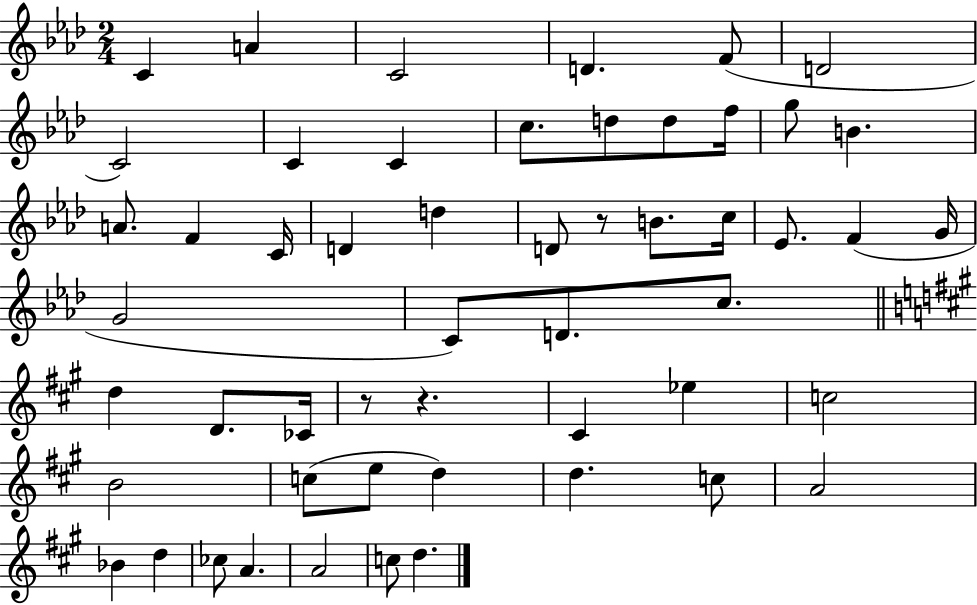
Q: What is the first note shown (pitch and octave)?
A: C4